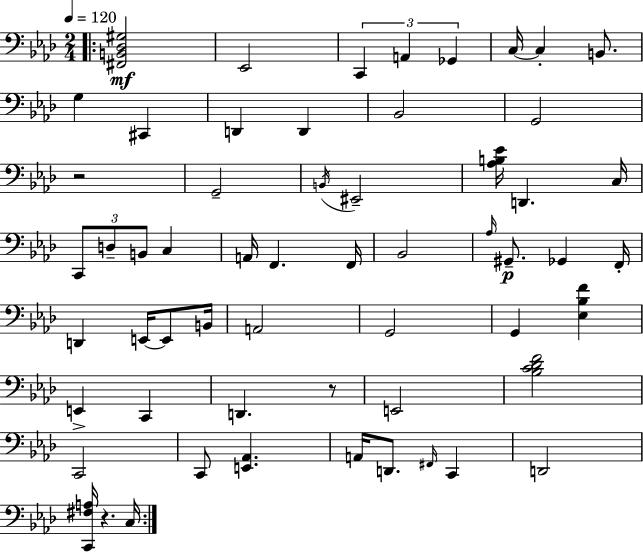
{
  \clef bass
  \numericTimeSignature
  \time 2/4
  \key aes \major
  \tempo 4 = 120
  \repeat volta 2 { \bar ".|:" <fis, b, des gis>2\mf | ees,2 | \tuplet 3/2 { c,4 a,4 ges,4 } | c16~ c4-. b,8. | \break g4 cis,4 | d,4 d,4 | bes,2 | g,2 | \break r2 | g,2-- | \acciaccatura { b,16 } eis,2-- | <aes b ees'>16 d,4. c16 | \break \tuplet 3/2 { c,8 d8-- b,8 } c4 | a,16 f,4. f,16 | bes,2 | \grace { aes16 }\p gis,8.-- ges,4 f,16-. | \break d,4 e,16~ e,8 b,16 | a,2 | g,2 | g,4 <ees bes f'>4 | \break e,4-> c,4 | d,4. r8 | e,2 | <bes c' des' f'>2 | \break c,2 | c,8 <e, aes,>4. | a,16 d,8. \grace { fis,16 } c,4 | d,2 | \break <c, fis a>16 r4. c16 | }
}